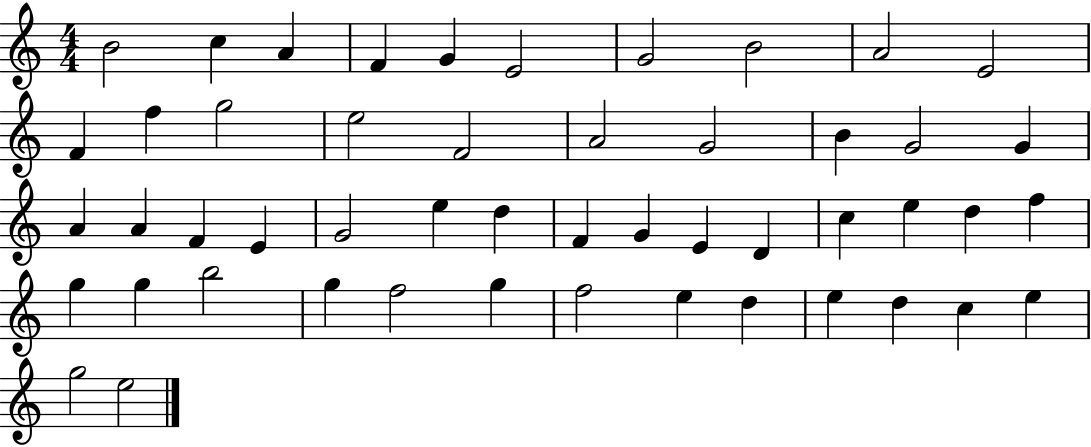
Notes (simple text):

B4/h C5/q A4/q F4/q G4/q E4/h G4/h B4/h A4/h E4/h F4/q F5/q G5/h E5/h F4/h A4/h G4/h B4/q G4/h G4/q A4/q A4/q F4/q E4/q G4/h E5/q D5/q F4/q G4/q E4/q D4/q C5/q E5/q D5/q F5/q G5/q G5/q B5/h G5/q F5/h G5/q F5/h E5/q D5/q E5/q D5/q C5/q E5/q G5/h E5/h